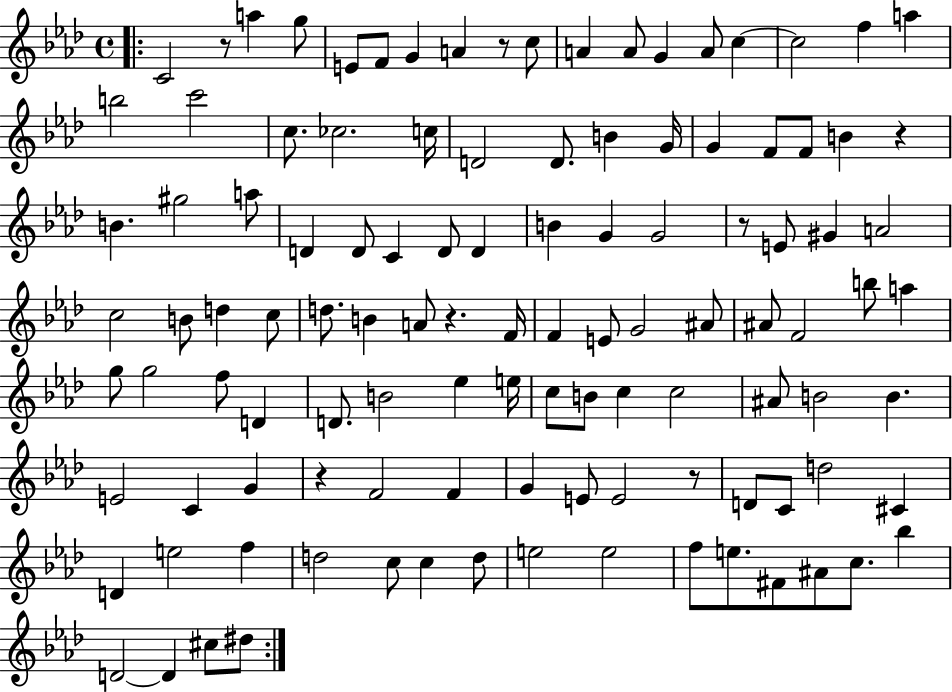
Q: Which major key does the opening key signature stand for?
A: Ab major